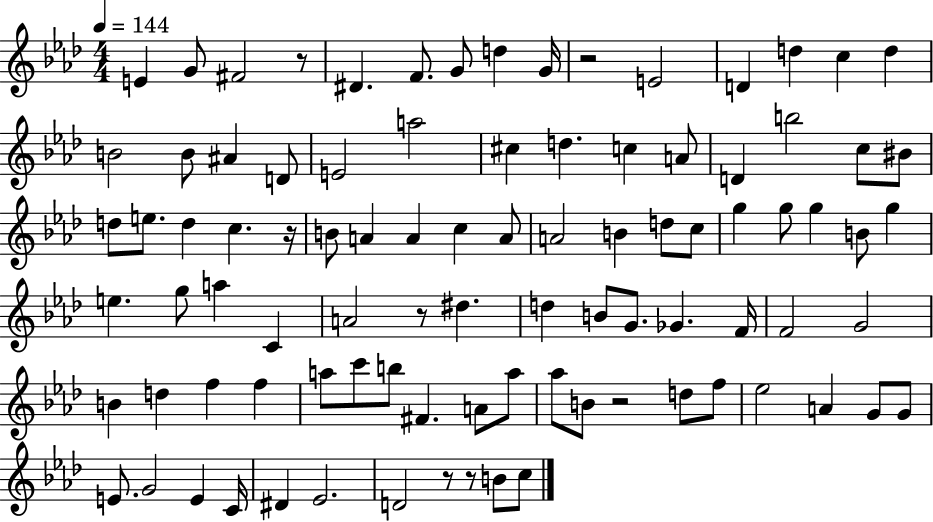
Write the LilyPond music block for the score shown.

{
  \clef treble
  \numericTimeSignature
  \time 4/4
  \key aes \major
  \tempo 4 = 144
  e'4 g'8 fis'2 r8 | dis'4. f'8. g'8 d''4 g'16 | r2 e'2 | d'4 d''4 c''4 d''4 | \break b'2 b'8 ais'4 d'8 | e'2 a''2 | cis''4 d''4. c''4 a'8 | d'4 b''2 c''8 bis'8 | \break d''8 e''8. d''4 c''4. r16 | b'8 a'4 a'4 c''4 a'8 | a'2 b'4 d''8 c''8 | g''4 g''8 g''4 b'8 g''4 | \break e''4. g''8 a''4 c'4 | a'2 r8 dis''4. | d''4 b'8 g'8. ges'4. f'16 | f'2 g'2 | \break b'4 d''4 f''4 f''4 | a''8 c'''8 b''8 fis'4. a'8 a''8 | aes''8 b'8 r2 d''8 f''8 | ees''2 a'4 g'8 g'8 | \break e'8. g'2 e'4 c'16 | dis'4 ees'2. | d'2 r8 r8 b'8 c''8 | \bar "|."
}